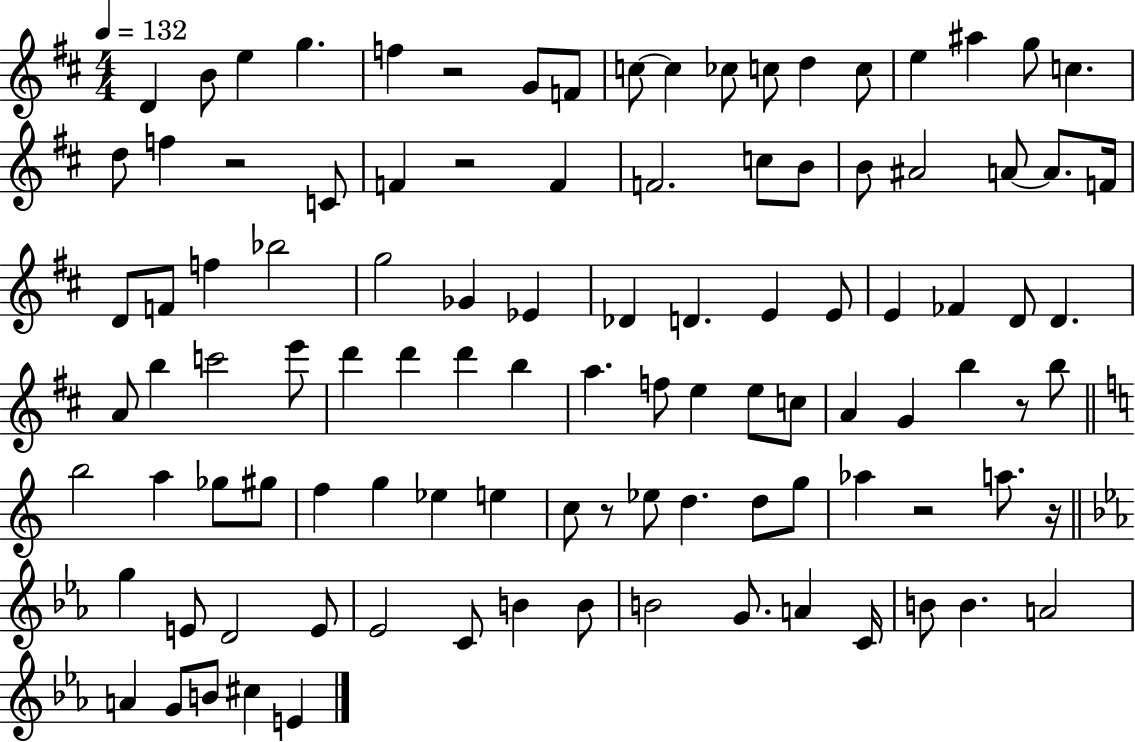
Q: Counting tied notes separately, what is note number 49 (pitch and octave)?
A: E6